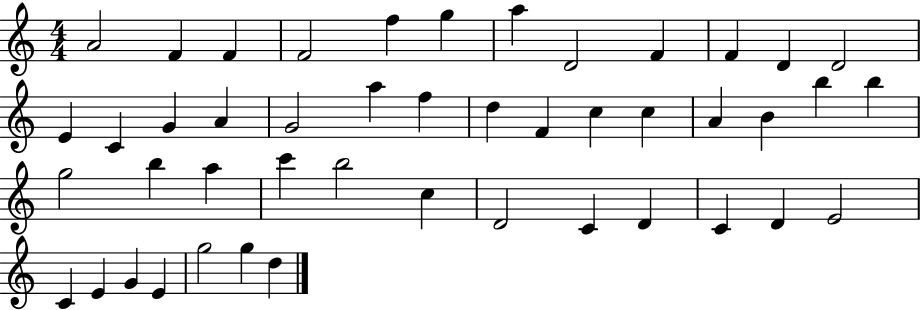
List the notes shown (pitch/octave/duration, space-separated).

A4/h F4/q F4/q F4/h F5/q G5/q A5/q D4/h F4/q F4/q D4/q D4/h E4/q C4/q G4/q A4/q G4/h A5/q F5/q D5/q F4/q C5/q C5/q A4/q B4/q B5/q B5/q G5/h B5/q A5/q C6/q B5/h C5/q D4/h C4/q D4/q C4/q D4/q E4/h C4/q E4/q G4/q E4/q G5/h G5/q D5/q